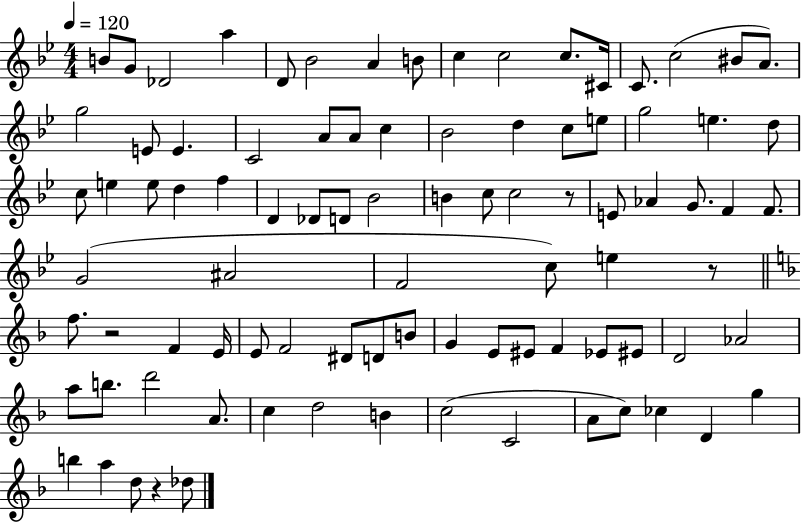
B4/e G4/e Db4/h A5/q D4/e Bb4/h A4/q B4/e C5/q C5/h C5/e. C#4/s C4/e. C5/h B#4/e A4/e. G5/h E4/e E4/q. C4/h A4/e A4/e C5/q Bb4/h D5/q C5/e E5/e G5/h E5/q. D5/e C5/e E5/q E5/e D5/q F5/q D4/q Db4/e D4/e Bb4/h B4/q C5/e C5/h R/e E4/e Ab4/q G4/e. F4/q F4/e. G4/h A#4/h F4/h C5/e E5/q R/e F5/e. R/h F4/q E4/s E4/e F4/h D#4/e D4/e B4/e G4/q E4/e E#4/e F4/q Eb4/e E#4/e D4/h Ab4/h A5/e B5/e. D6/h A4/e. C5/q D5/h B4/q C5/h C4/h A4/e C5/e Cb5/q D4/q G5/q B5/q A5/q D5/e R/q Db5/e